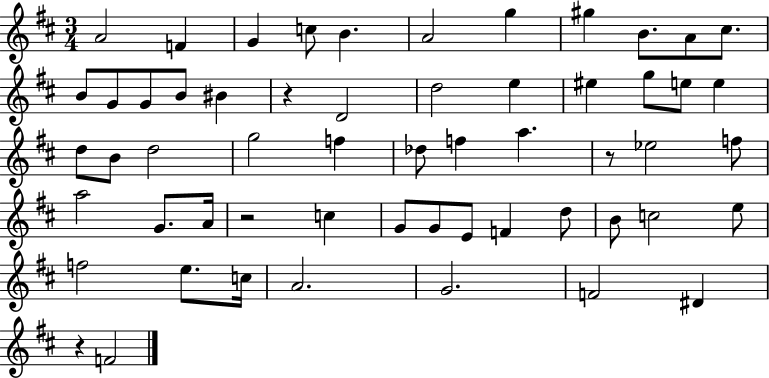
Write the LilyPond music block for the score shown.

{
  \clef treble
  \numericTimeSignature
  \time 3/4
  \key d \major
  a'2 f'4 | g'4 c''8 b'4. | a'2 g''4 | gis''4 b'8. a'8 cis''8. | \break b'8 g'8 g'8 b'8 bis'4 | r4 d'2 | d''2 e''4 | eis''4 g''8 e''8 e''4 | \break d''8 b'8 d''2 | g''2 f''4 | des''8 f''4 a''4. | r8 ees''2 f''8 | \break a''2 g'8. a'16 | r2 c''4 | g'8 g'8 e'8 f'4 d''8 | b'8 c''2 e''8 | \break f''2 e''8. c''16 | a'2. | g'2. | f'2 dis'4 | \break r4 f'2 | \bar "|."
}